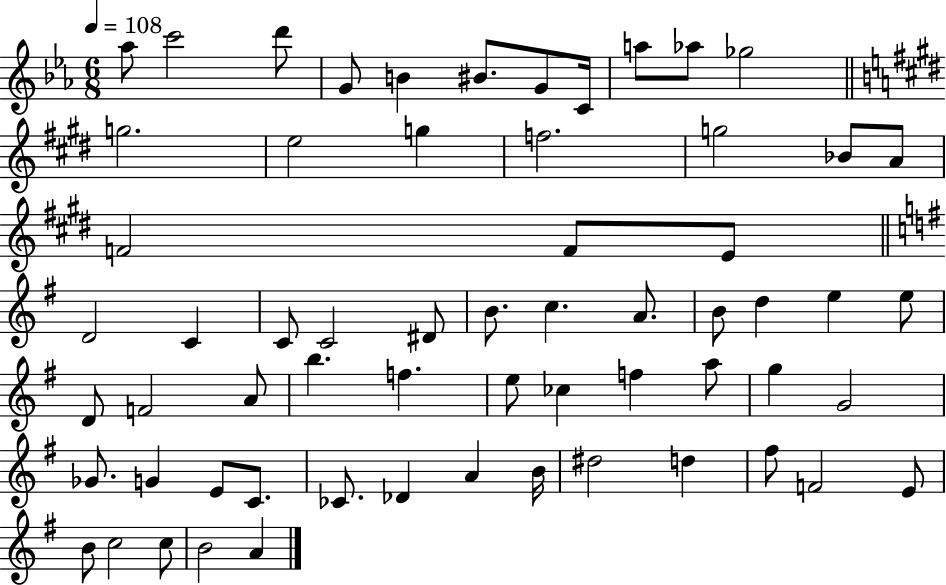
Ab5/e C6/h D6/e G4/e B4/q B#4/e. G4/e C4/s A5/e Ab5/e Gb5/h G5/h. E5/h G5/q F5/h. G5/h Bb4/e A4/e F4/h F4/e E4/e D4/h C4/q C4/e C4/h D#4/e B4/e. C5/q. A4/e. B4/e D5/q E5/q E5/e D4/e F4/h A4/e B5/q. F5/q. E5/e Cb5/q F5/q A5/e G5/q G4/h Gb4/e. G4/q E4/e C4/e. Cb4/e. Db4/q A4/q B4/s D#5/h D5/q F#5/e F4/h E4/e B4/e C5/h C5/e B4/h A4/q